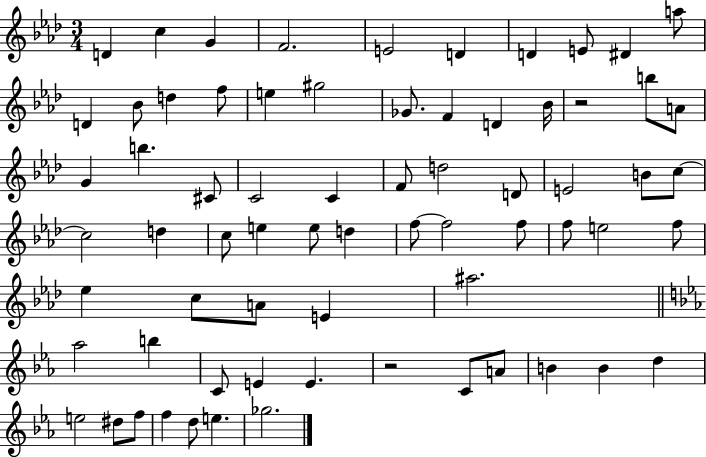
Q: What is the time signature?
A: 3/4